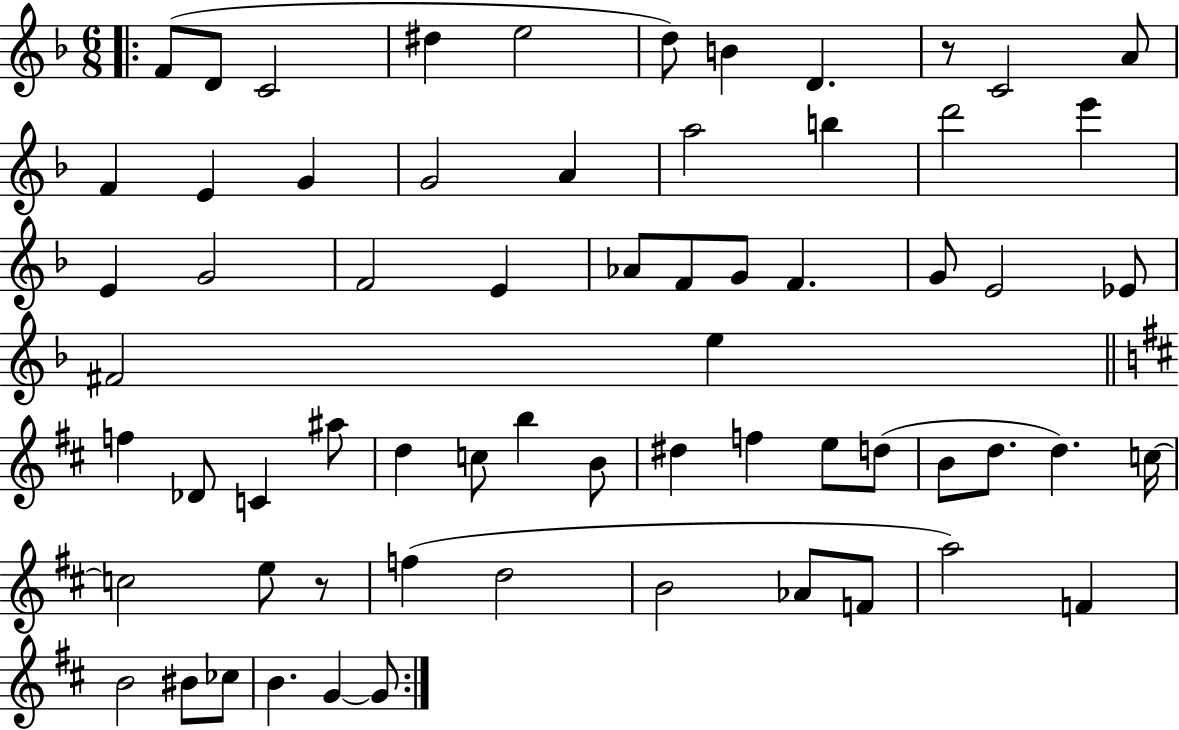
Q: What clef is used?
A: treble